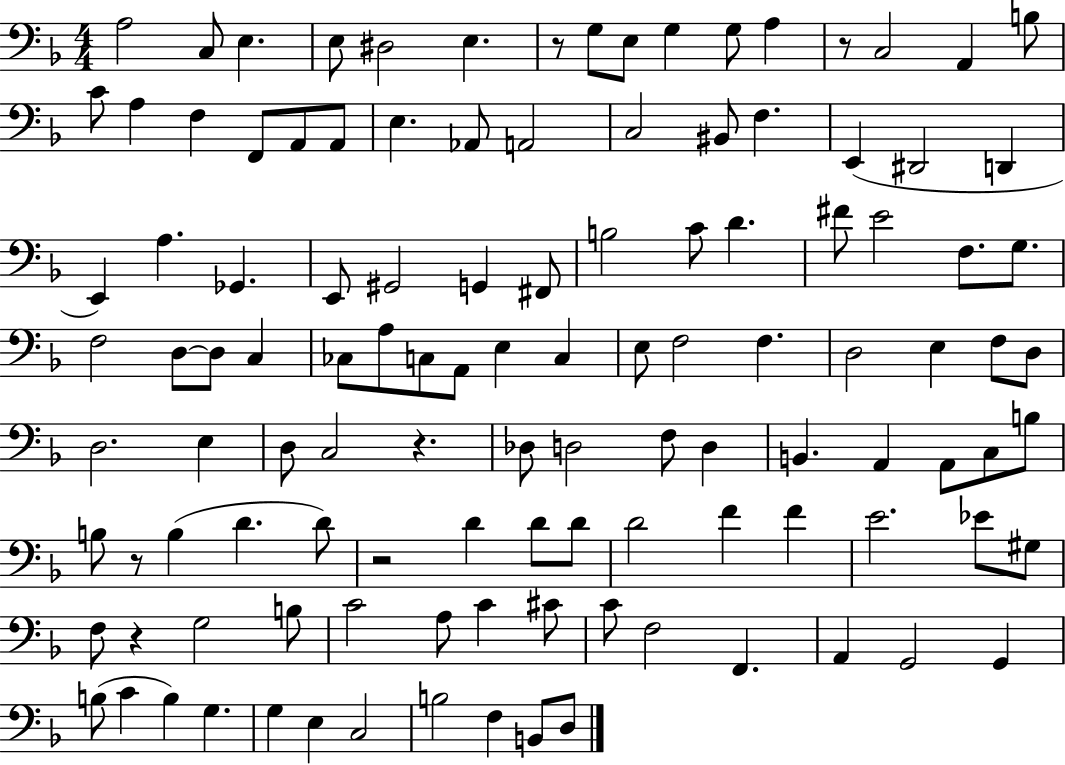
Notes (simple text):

A3/h C3/e E3/q. E3/e D#3/h E3/q. R/e G3/e E3/e G3/q G3/e A3/q R/e C3/h A2/q B3/e C4/e A3/q F3/q F2/e A2/e A2/e E3/q. Ab2/e A2/h C3/h B#2/e F3/q. E2/q D#2/h D2/q E2/q A3/q. Gb2/q. E2/e G#2/h G2/q F#2/e B3/h C4/e D4/q. F#4/e E4/h F3/e. G3/e. F3/h D3/e D3/e C3/q Cb3/e A3/e C3/e A2/e E3/q C3/q E3/e F3/h F3/q. D3/h E3/q F3/e D3/e D3/h. E3/q D3/e C3/h R/q. Db3/e D3/h F3/e D3/q B2/q. A2/q A2/e C3/e B3/e B3/e R/e B3/q D4/q. D4/e R/h D4/q D4/e D4/e D4/h F4/q F4/q E4/h. Eb4/e G#3/e F3/e R/q G3/h B3/e C4/h A3/e C4/q C#4/e C4/e F3/h F2/q. A2/q G2/h G2/q B3/e C4/q B3/q G3/q. G3/q E3/q C3/h B3/h F3/q B2/e D3/e